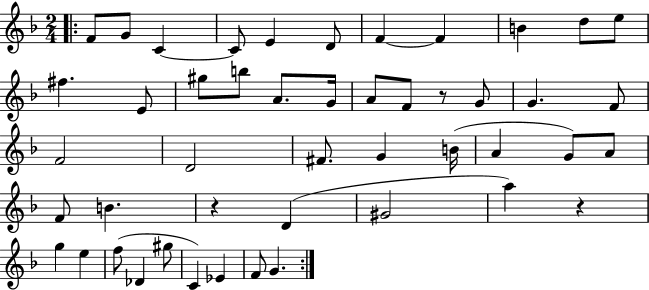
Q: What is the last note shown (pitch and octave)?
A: G4